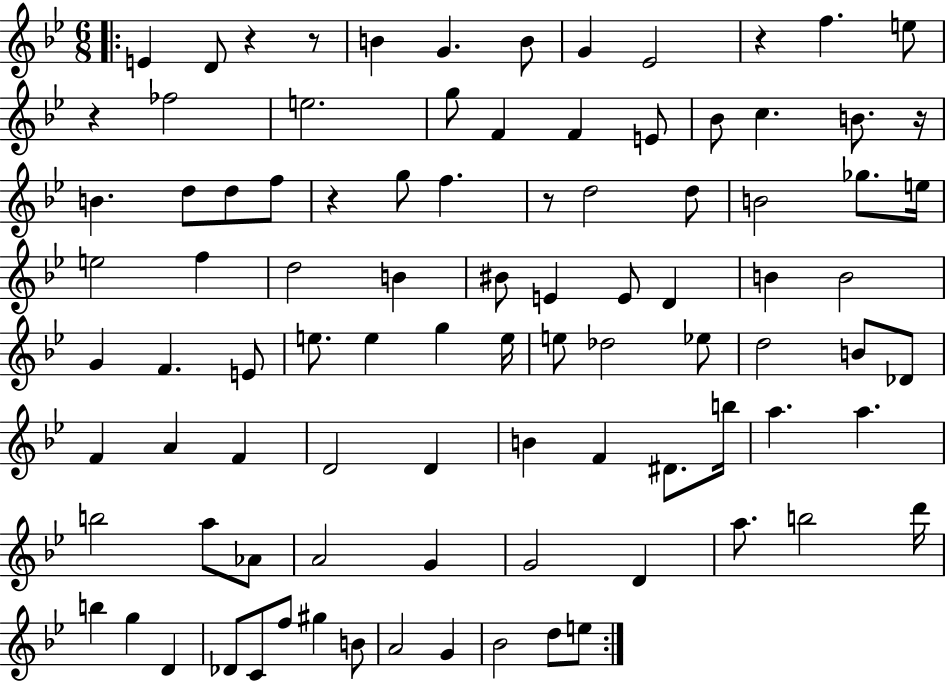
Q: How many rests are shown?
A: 7